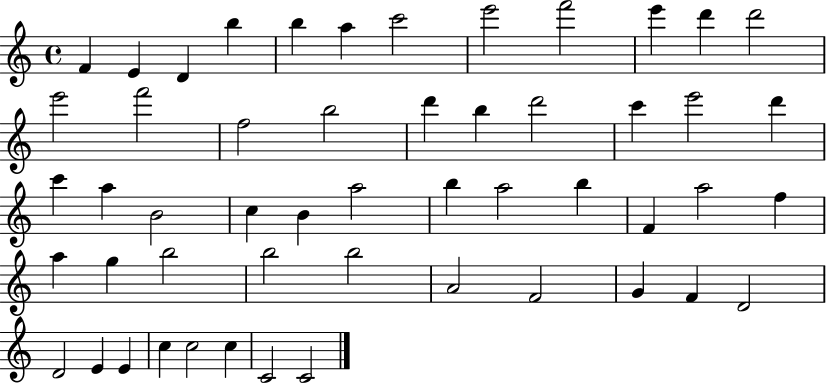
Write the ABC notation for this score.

X:1
T:
M:C
L:1/8
K:C
F2 E2 D2 b2 | b2 a2 c'4 | e'4 f'4 | e'2 d'2 d'4 |
e'4 f'4 | f4 b4 | d'2 b2 d'4 | c'2 e'4 d'2 |
c'2 a2 B4 | c2 B2 a4 | b2 a4 b2 | F2 a4 f2 |
a2 g2 b4 | b4 b4 | A4 F4 | G2 F2 D4 |
D4 E2 E2 | c2 c4 c2 | C4 C4 |]